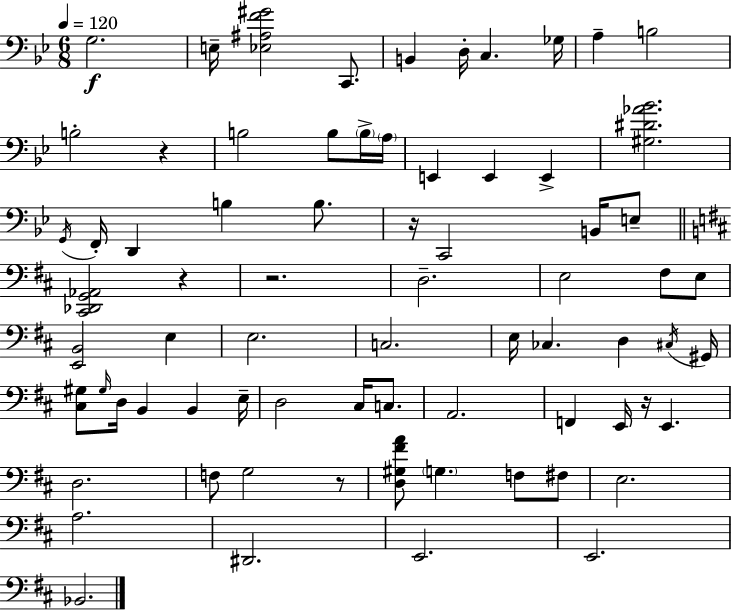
{
  \clef bass
  \numericTimeSignature
  \time 6/8
  \key bes \major
  \tempo 4 = 120
  g2.\f | e16-- <ees ais f' gis'>2 c,8. | b,4 d16-. c4. ges16 | a4-- b2 | \break b2-. r4 | b2 b8 \parenthesize b16-> \parenthesize a16 | e,4 e,4 e,4-> | <gis dis' aes' bes'>2. | \break \acciaccatura { g,16 } f,16-. d,4 b4 b8. | r16 c,2 b,16 e8-- | \bar "||" \break \key b \minor <cis, des, g, aes,>2 r4 | r2. | d2.-- | e2 fis8 e8 | \break <e, b,>2 e4 | e2. | c2. | e16 ces4. d4 \acciaccatura { cis16 } gis,16 | \break <cis gis>8 \grace { gis16 } d16 b,4 b,4 e16-- | d2 cis16 c8. | a,2. | f,4 e,16 r16 e,4. | \break d2. | f8 g2 r8 | <d gis fis' a'>8 \parenthesize g4. f8 fis8 | e2. | \break a2. | dis,2. | e,2. | e,2. | \break bes,2. | \bar "|."
}